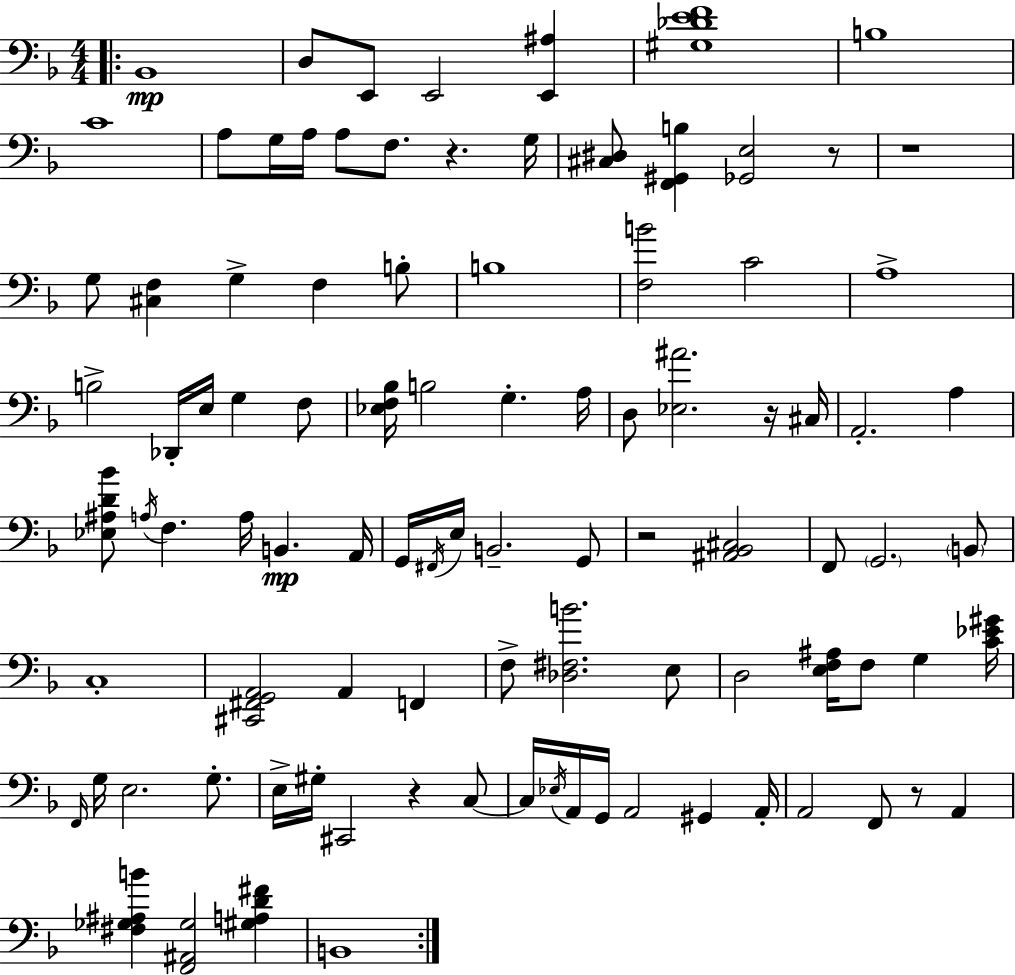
X:1
T:
M:4/4
L:1/8
K:F clef=bass
|: !mp!B,,8 | D, E,, E,,4 [E,,^A,]2 | [^G,_DEF]8 | =B,8 |
C8 | A, G,/2 A,/2 A, F,3/2 z3 G,/2 | [^C,^D,] [F,,^G,,=B,]2 [_G,,E,]4 z | z8 |
G, [^C,F,]2 !accent!G,2 F,2 .=B, | =B,8 | [F,=B]4 C4 | !accent!A,8 |
!accent!=B,4 ._D,,/2 E,/2 G,2 F, | [_E,F,B,]/2 =B,4 .G,3 A,/2 | D, [_E,^A]6 z/2 ^C,/2 | .A,,6 A,2 |
[_E,^A,DB] {/=A,/2} F,3 =A,/2 !mp!=B,,3 =A,,/2 | G,,/2 {/^F,,/2} E,/2 !tenuto!=B,,6 G,, | z4 [^A,,B,,^C,]4 | F,, G,,6 =B,, |
.C,8 | [^C,,^F,,G,,A,,]4 A,,2 =F,,2 | !accent!F, [_D,^F,=B]6 E, | D,4 [E,F,^A,]/2 F, G,2 [C_E^G]/2 |
{F,,/2} G,/2 E,6 .G,3/2 | !accent!E,/2 .^G,/2 ^C,,4 z2 =C,- | C,/2 {/_E,/2} A,,/2 G,,/2 A,,4 ^G,,2 .A,,/2 | A,,4 F,, z A,,2 |
[^F,_G,^A,=B]2 [=F,,^A,,_G,]4 [^G,=A,D^F]2 | =B,,8 :|